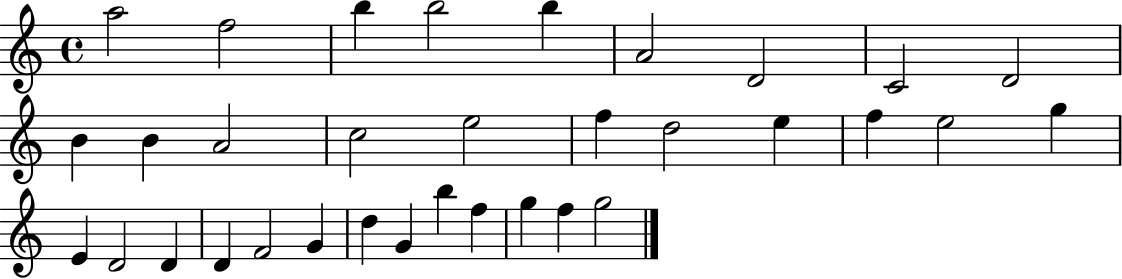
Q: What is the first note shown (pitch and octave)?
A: A5